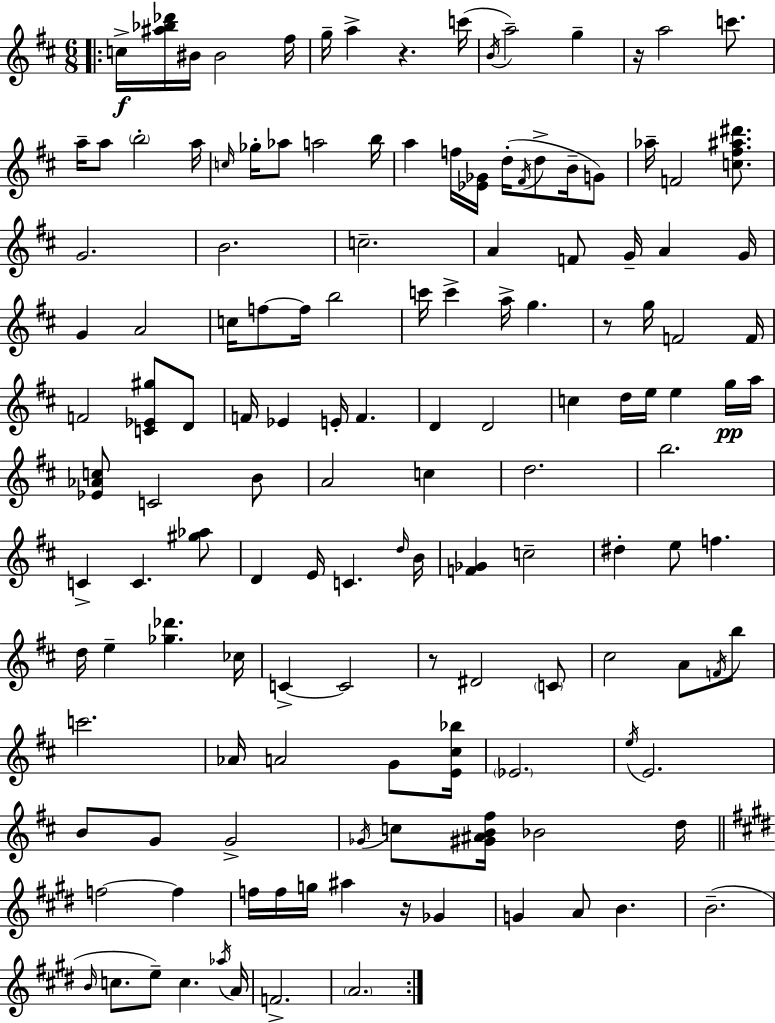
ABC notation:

X:1
T:
M:6/8
L:1/8
K:D
|: !f!!accent!=c/2 [^a_b_d']/2 ^B/2 ^B4 f/2 | !tenuto!g/2 !accent!a2 z3 (=c'/2 | {/B/2} !tenuto!a4) !tenuto!g2 | z/2 a4 =c'3/2 |
!tenuto!a/2 a .b4 a/2 | {=c/2} ._g/2 _a =a4 b/2 | a2 =f/2 [_E_G]/2 (.d/2 {/^F/2} !accent!d !tenuto!B/2 =G) | !tenuto!_a/2 =F4 [=c^f^a^d']3/2 |
G6 | B6 | !tenuto!=c6 | A2 =F !tenuto!G/2 A2 G/2 |
G2 A4 | =c/2 =f- =f/2 b4 | =c'/2 !accent!=c'2 !accent!a/2 g3 | z g/2 =F4 =F/2 |
=F4 [=C_E^g] D | =F/2 _E2 .=E/2 =F3 | D2 D4 | =c2 d/2 e/2 e2 !pp!g/2 a/2 |
[_E_A=c] =C4 B | A4 =c2 | d6 | b6 |
!accent!=C2 =C3 [^g_a] | D2 E/2 =C3 {d/2} B/2 | [=F_G]2 !tenuto!=c4 | .^d2 e =f3 |
d/2 !tenuto!e2 [_g_d']3 _c/2 | !accent!=C2- =C4 | z ^D4 =C | c4 A {/=F/2} b |
=c'6 | _A/2 =A4 G [Ec_b]/2 | _E6 | {/e/2} E6 |
B G !accent!G4 | {/_G/2} =c [^G^ABf]/2 _B4 d/2 ||
K:E
=f4- =f2 | =f/2 =f/2 =g/2 ^a2 z/2 _G2 | =G2 A B3 | (!tenuto!B6 |
{B/2} =c3/2 !tenuto!e) =c3 {/_a/2} =A/2 | !accent!=F6 | A6 :|